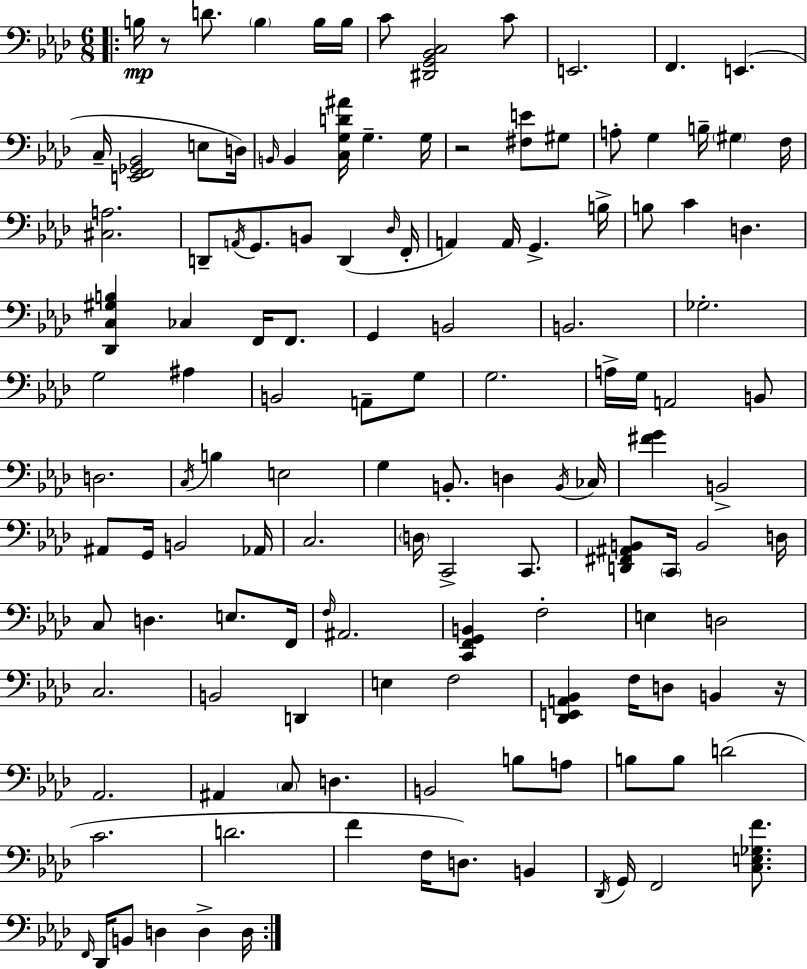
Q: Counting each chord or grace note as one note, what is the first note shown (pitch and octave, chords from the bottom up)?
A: B3